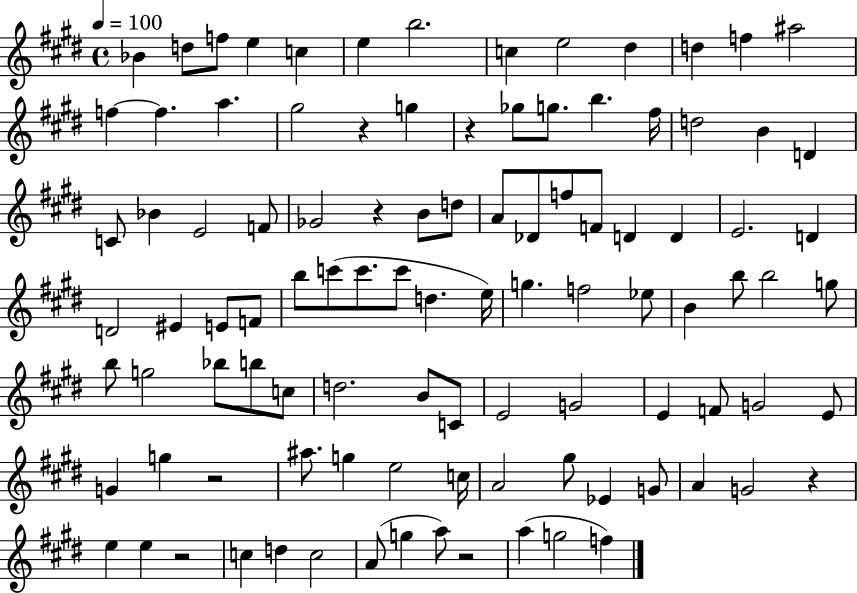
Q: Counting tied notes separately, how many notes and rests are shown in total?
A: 101